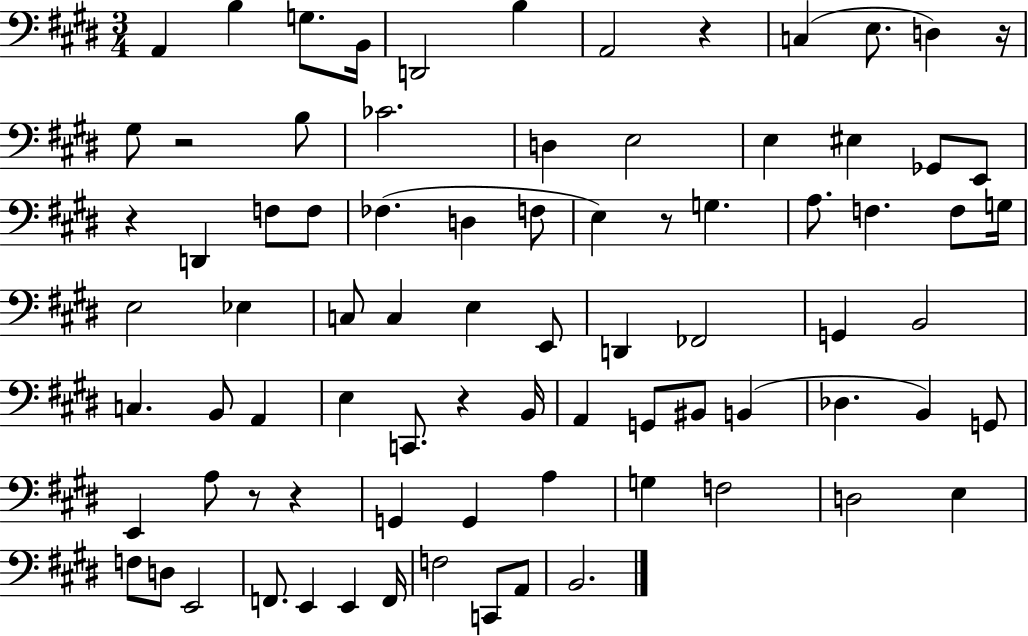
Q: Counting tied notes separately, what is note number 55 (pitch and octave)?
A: E2